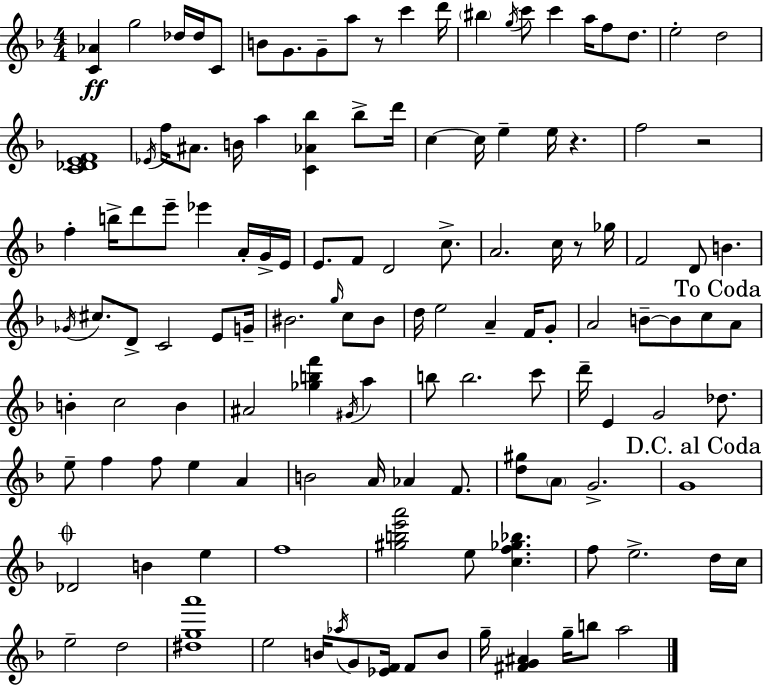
[C4,Ab4]/q G5/h Db5/s Db5/s C4/e B4/e G4/e. G4/e A5/e R/e C6/q D6/s B#5/q {G5/s} C6/e C6/q A5/s F5/e D5/e. E5/h D5/h [C4,Db4,E4,F4]/w {Eb4/s} F5/s A#4/e. B4/s A5/q [C4,Ab4,Bb5]/q Bb5/e D6/s C5/q C5/s E5/q E5/s R/q. F5/h R/h F5/q B5/s D6/e E6/e Eb6/q A4/s G4/s E4/s E4/e. F4/e D4/h C5/e. A4/h. C5/s R/e Gb5/s F4/h D4/e B4/q. {Gb4/s} C#5/e. D4/e C4/h E4/e G4/s B#4/h. {G5/s} C5/e B#4/e D5/s E5/h A4/q F4/s G4/e A4/h B4/e B4/e C5/e A4/e B4/q C5/h B4/q A#4/h [Gb5,B5,F6]/q {G#4/s} A5/q B5/e B5/h. C6/e D6/s E4/q G4/h Db5/e. E5/e F5/q F5/e E5/q A4/q B4/h A4/s Ab4/q F4/e. [D5,G#5]/e A4/e G4/h. G4/w Db4/h B4/q E5/q F5/w [G#5,B5,E6,A6]/h E5/e [C5,F5,Gb5,Bb5]/q. F5/e E5/h. D5/s C5/s E5/h D5/h [D#5,G5,A6]/w E5/h B4/s {Ab5/s} G4/e [Eb4,F4]/s F4/e B4/e G5/s [F#4,G4,A#4]/q G5/s B5/e A5/h